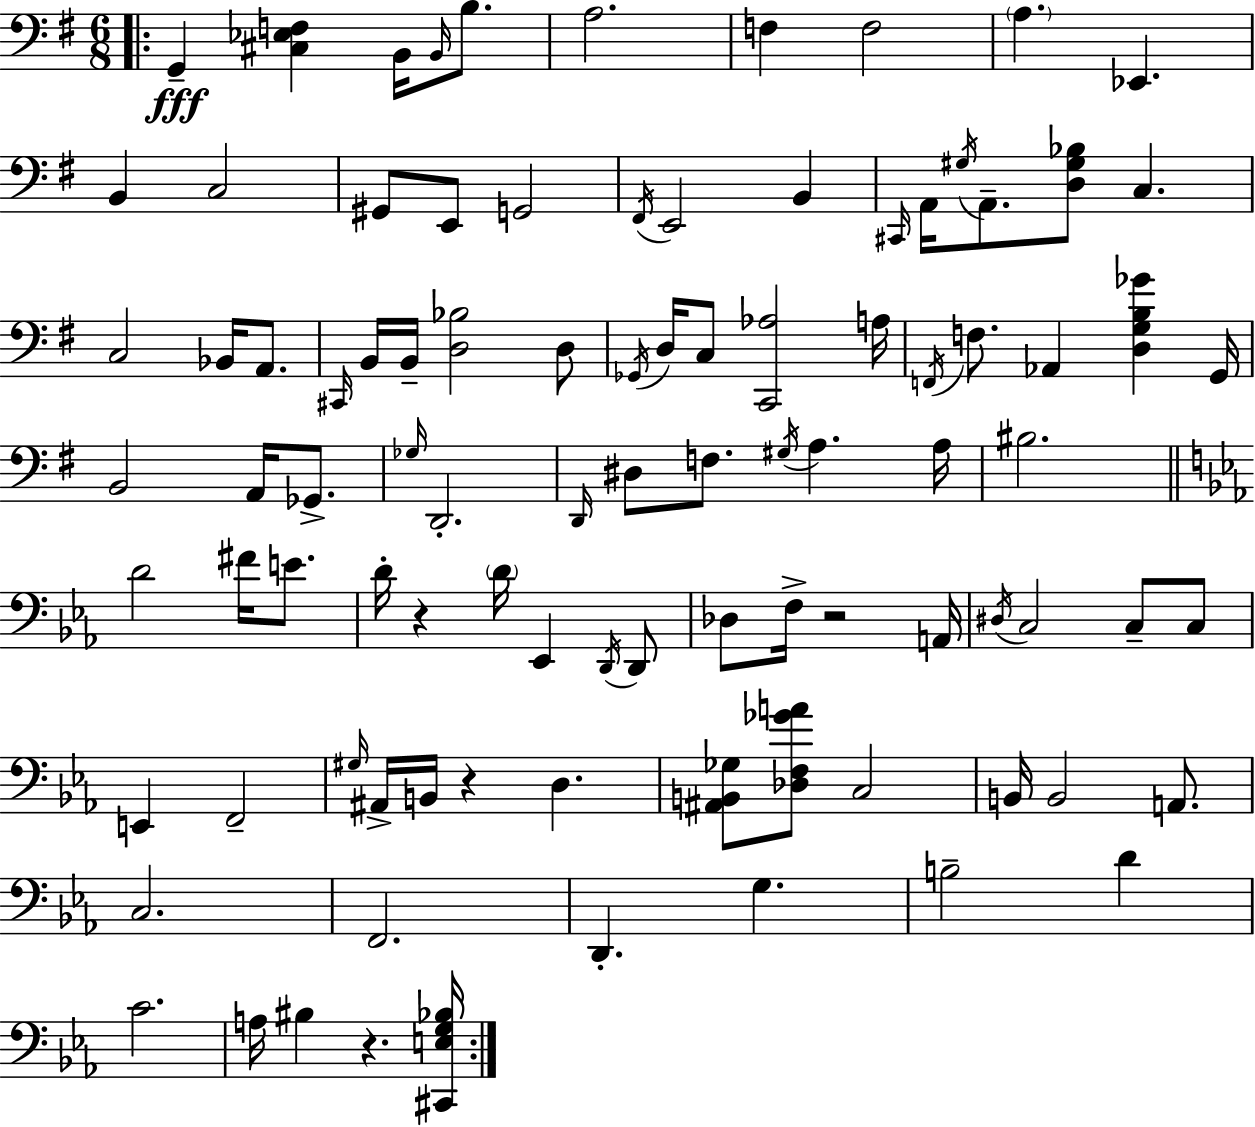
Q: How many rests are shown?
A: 4